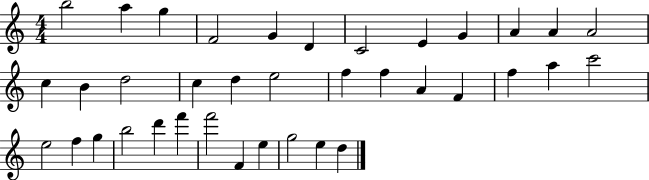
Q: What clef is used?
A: treble